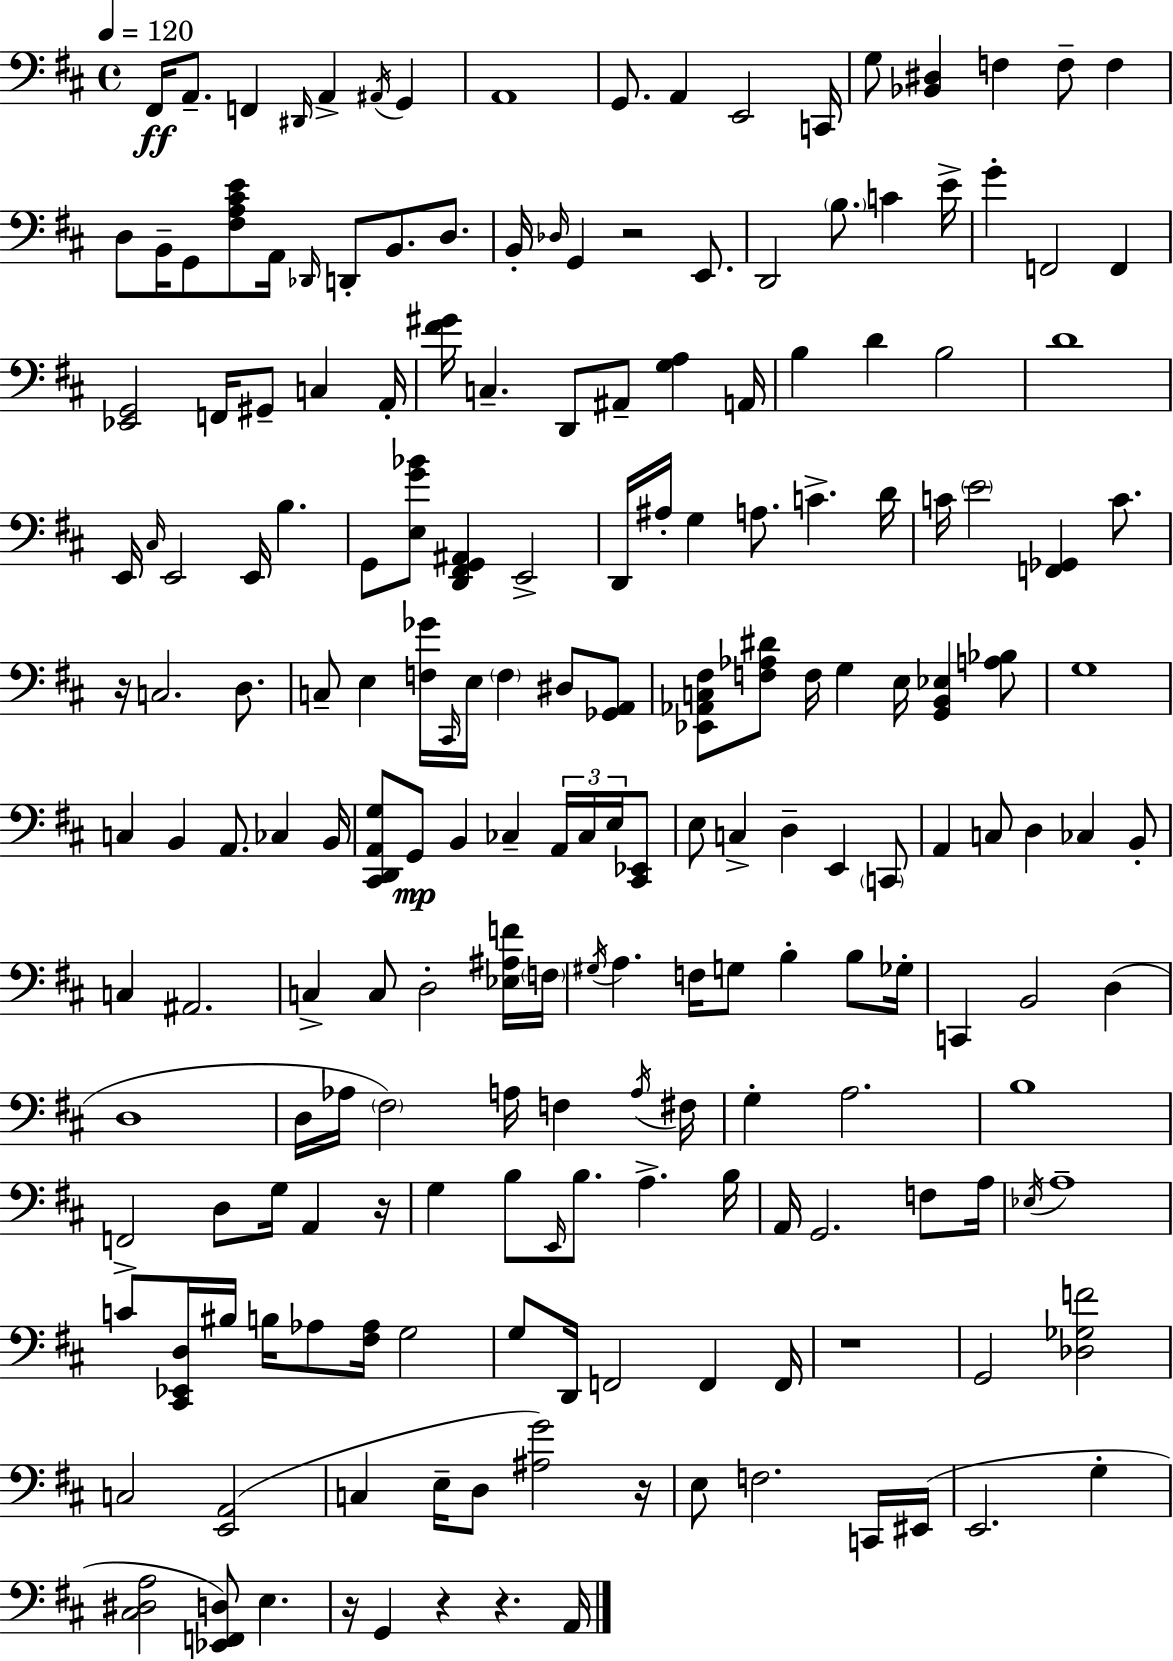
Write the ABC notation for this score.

X:1
T:
M:C
L:1/8
Q:1/4=120
K:D clef=bass
!ff!F,,/2 !tenuto!A,,3/2 =F,,2 {^D,,/2} !accent!A,,2 {/^A,,/2} G,,2 | A,,8 | G,,3/2 A,,2 E,,4 =C,,/2 | G, [_B,,^D,]2 =F,2 !tenuto!=F, =F,2 |
D, !tenuto!B,,/2 G,, [F,A,CE] A,,/2 {_D,,/2} .=D,, B,,3/2 =D,3/2 | .B,,/2 {_D,/2} G,,2 z4 E,,3/2 | D,,4 B,3/2 =C2 !accent!E/2 | .G2 =F,,4 =F,,2 |
[_E,,G,,]4 =F,,/2 !tenuto!^G,, =C,2 .A,,/2 | [F^G]/2 !tenuto!=C,3 D,, !tenuto!^A,, [=G,=A,]2 =A,,/2 | B,2 D2 B,4 | D8 |
E,,/2 {C,/2} E,,4 E,,/2 B,3 | G,, [E,G_B] [D,,F,,G,,^A,,]2 !accent!E,,4 | D,,/2 .^A,/2 G,2 =A,3/2 !accent!=C3 D/2 | =C/2 E4 [=F,,_G,,]2 =C3/2 |
z/2 =C,6 D,3/2 | !tenuto!=C, E,2 [=F,_G]/2 {^C,,/2} E,/2 =F,2 ^D, [_G,,A,,] | [_E,,_A,,=C,F,] [=F,_A,^D] =F,/2 G,2 =E,/2 [G,,B,,_E,]2 [=A,_B,] | G,8 |
=C,2 B,,2 A,,3/2 _C,2 B,,/2 | [C,,D,,A,,G,] !mp!G,, B,,2 !tenuto!_C,2 (3A,,/2 _C,/2 E,/2 [^C,,_E,,] | E, !accent!=C,2 !tenuto!D,2 E,,2 =C,, | A,,2 =C, D,2 _C,2 .B,, |
=C,2 ^A,,6 | !accent!=C,2 =C, .D,4 [_E,^A,=F]/2 =F,/2 | {/^G,/2} A,3 =F,/2 =G, .B,2 B, ._G,/2 | =C,,2 B,,4 (D,2 |
D,8 | D,/2 _A,/2 F,4) =A,/2 =F,2 {/=A,/2} ^F,/2 | .G,2 A,6 | B,8 |
!accent!=F,,4 D, G,/2 A,,2 z/2 | G,2 B, {E,,/2} B,3/2 !accent!A,3 B,/2 | A,,/2 G,,6 =F, A,/2 | {/_E,/2} !tenuto!A,8 |
=C [^C,,_E,,D,]/2 ^B,/2 =B,/2 _A, [F,_A,]/2 G,4 | G, D,,/2 =F,,4 =F,,2 =F,,/2 | z8 | G,,4 [_D,_G,=F]4 |
=C,4 ([E,,A,,]4 | =C,2 !tenuto!E,/2 D, [^A,G]4) z/2 | E, =F,6 =C,,/2 (^E,,/2 | E,,6 .G,2 |
[C,^D,A,]4 [_E,,=F,,=D,]) =E,3 | z/2 G,,2 z2 z3 A,,/2 |]